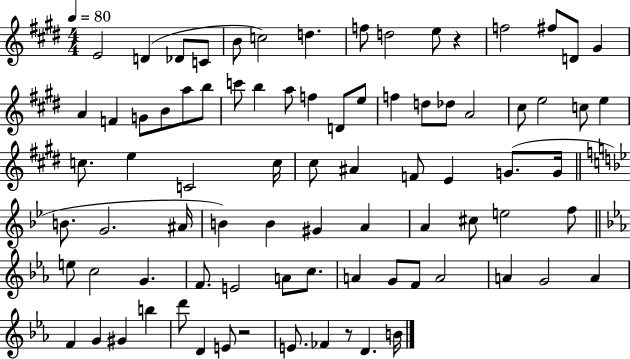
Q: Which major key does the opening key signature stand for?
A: E major